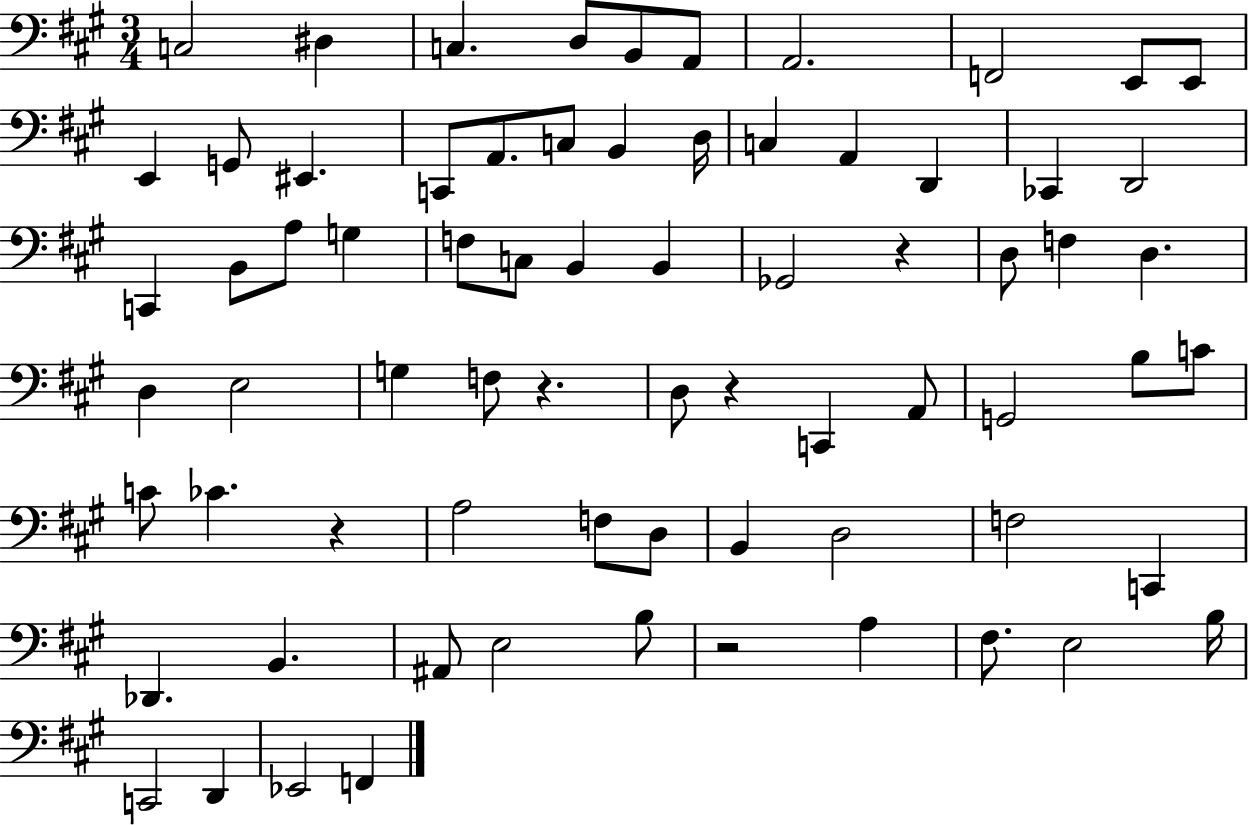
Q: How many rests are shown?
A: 5